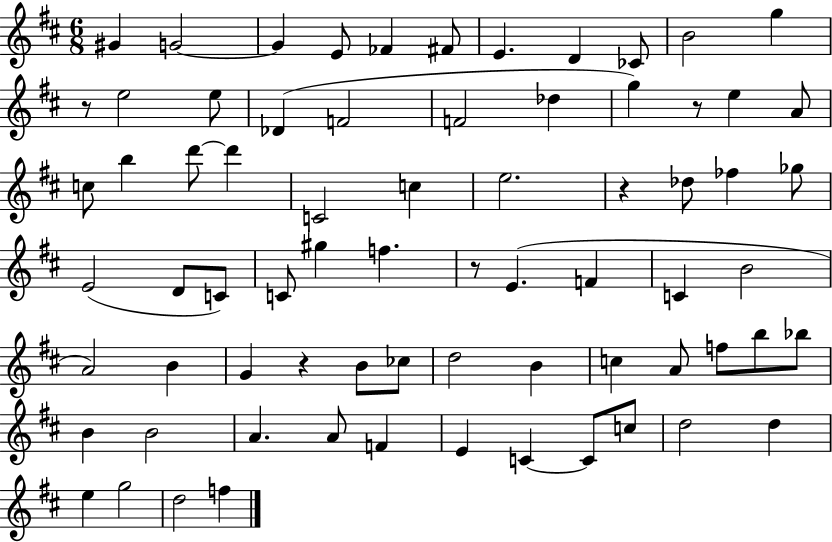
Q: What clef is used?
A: treble